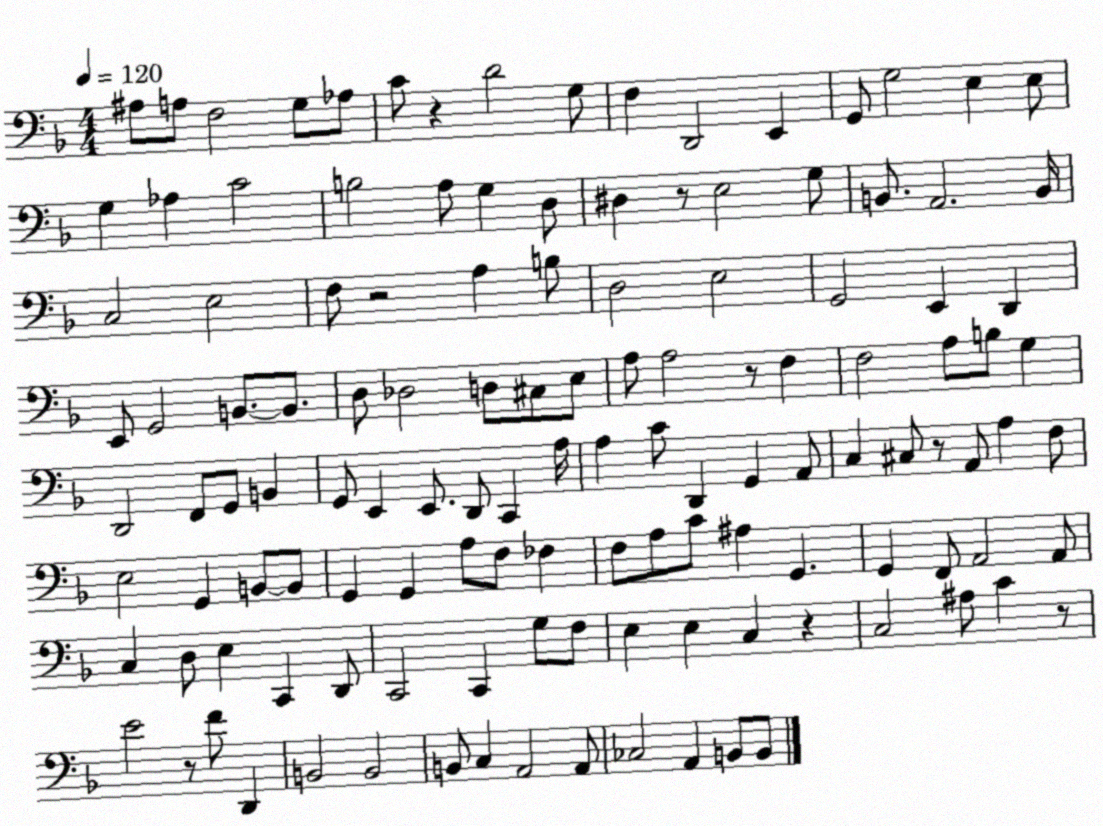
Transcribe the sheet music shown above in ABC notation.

X:1
T:
M:4/4
L:1/8
Q:1/4=120
K:F clef=bass
^A, =A, F,4 G, _A, | C z2 D4 G, | F,2 D,,4 E,,2 | G,, G,4 E,2 E, |
G,2 _A,2 C4 | =B,4 A, G,2 D, | ^D,2 z E,4 G, | =B,,3/2 A,,6 =B,,/2 |
C,4 E,4 | F, z4 A,2 =B, | D,4 E,4 | G,,4 E,,2 D,,2 |
E,, G,,4 =B,,3/2- =B,,3/2 | D, _D,4 =D, ^C, E, | A, A,4 z F,2 | F,4 A, =B, G,2 |
D,,4 F,, G,, =B,,2 | G,, E,,2 E,,3/2 D,, C,,2 A,/2 | A,2 C D,,2 G,,2 A,, | C,2 ^C, z A,, A,2 F, |
E,4 G,,2 =B,,- =B,, | G,,2 G,,2 A, F, _F,2 | F, A, C ^A,2 G,,3 | G,,2 F,, A,,4 A,, |
C,2 D, E,2 C,,2 D,, | C,,4 C,,2 G, F, | E,2 E,2 C,2 z2 | C,4 ^A, C2 z |
E4 z F D,,2 | =B,,4 =B,,4 | =B,, C,2 A,,4 A,, | _C,4 A,,2 =B,, =B,, |]